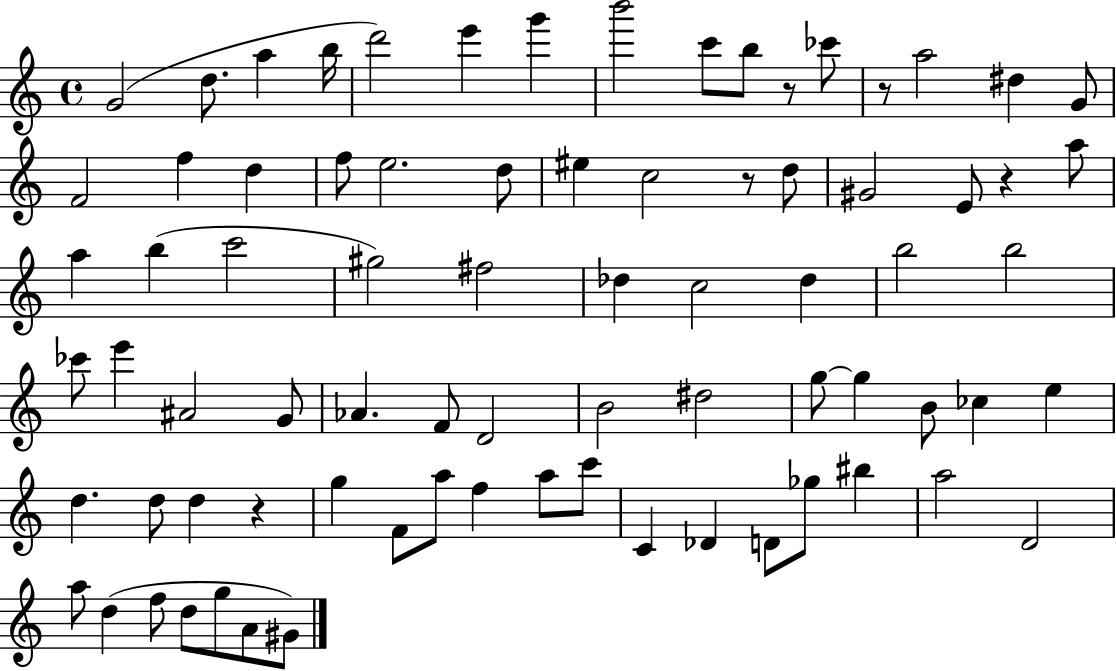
X:1
T:
M:C
L:1/8
K:C
(G4 d3/2 a2 b/2 | d'4) e'2 g'2 | b'4 c' b z _c' | z a4 ^d2 G |
F4 f2 d2 | f e6 d | ^e2 c4 z d | ^G4 E z2 a |
a2 (b2 c'4 | ^g4) ^f4 | _d2 c4 _d2 | b4 b4 |
_c' e'2 ^A4 G | _A3 F D4 | B4 ^d4 | g- g2 B _c2 e2 |
d3 d d2 z2 | g2 F a f2 a c' | C2 _D2 =D _g ^b2 | a4 D4 |
a (d2 f d g A ^G) |]